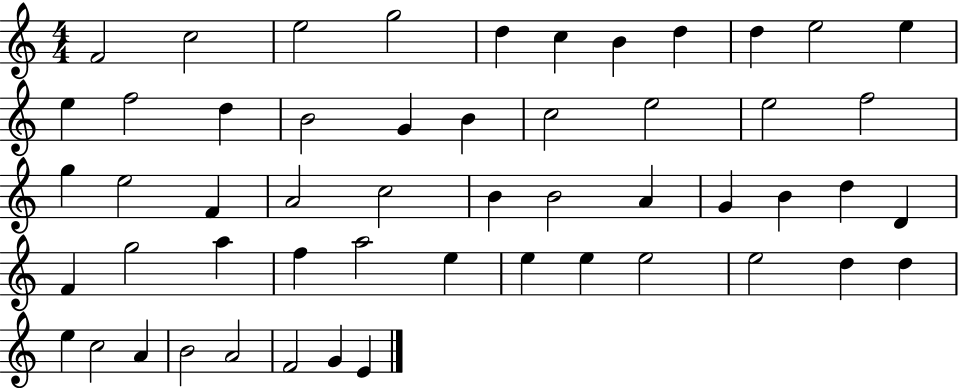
{
  \clef treble
  \numericTimeSignature
  \time 4/4
  \key c \major
  f'2 c''2 | e''2 g''2 | d''4 c''4 b'4 d''4 | d''4 e''2 e''4 | \break e''4 f''2 d''4 | b'2 g'4 b'4 | c''2 e''2 | e''2 f''2 | \break g''4 e''2 f'4 | a'2 c''2 | b'4 b'2 a'4 | g'4 b'4 d''4 d'4 | \break f'4 g''2 a''4 | f''4 a''2 e''4 | e''4 e''4 e''2 | e''2 d''4 d''4 | \break e''4 c''2 a'4 | b'2 a'2 | f'2 g'4 e'4 | \bar "|."
}